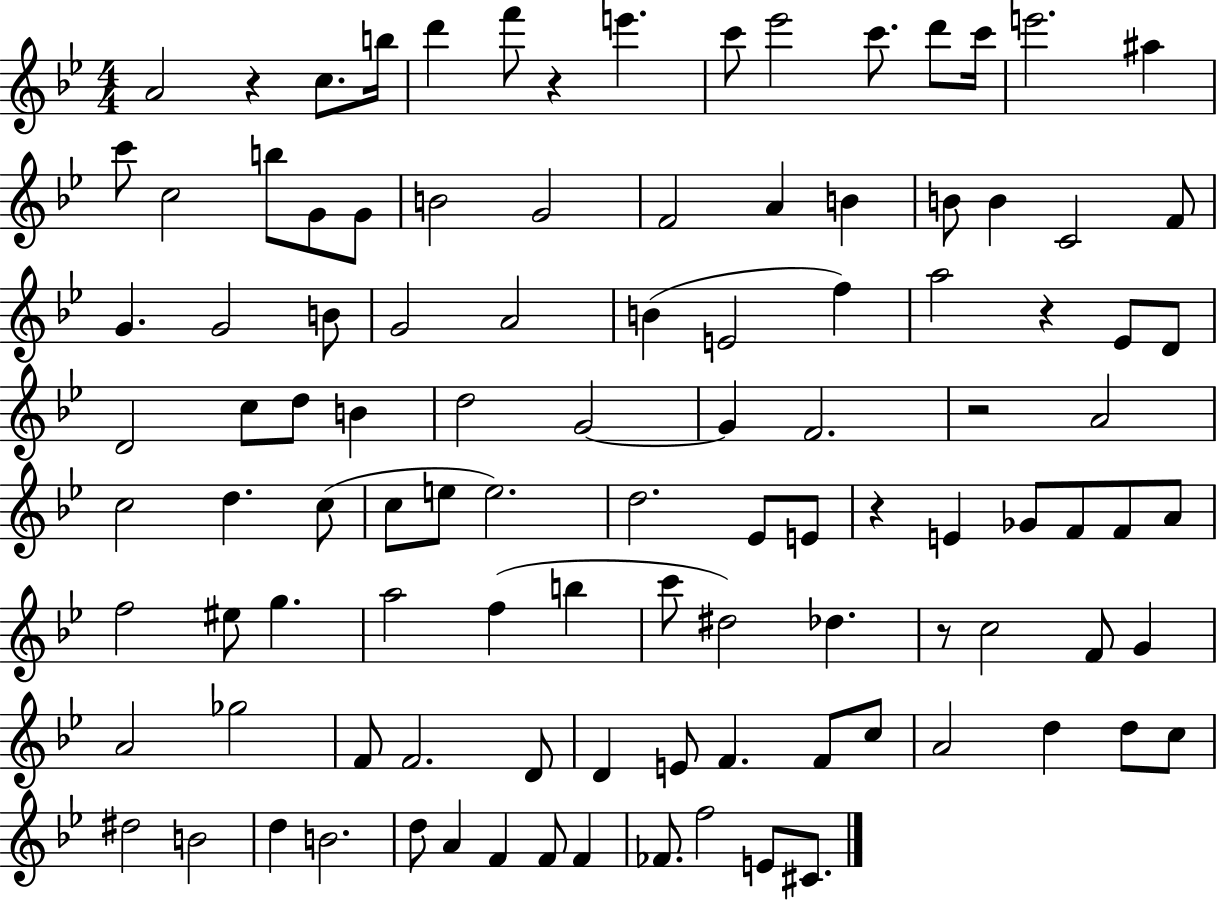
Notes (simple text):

A4/h R/q C5/e. B5/s D6/q F6/e R/q E6/q. C6/e Eb6/h C6/e. D6/e C6/s E6/h. A#5/q C6/e C5/h B5/e G4/e G4/e B4/h G4/h F4/h A4/q B4/q B4/e B4/q C4/h F4/e G4/q. G4/h B4/e G4/h A4/h B4/q E4/h F5/q A5/h R/q Eb4/e D4/e D4/h C5/e D5/e B4/q D5/h G4/h G4/q F4/h. R/h A4/h C5/h D5/q. C5/e C5/e E5/e E5/h. D5/h. Eb4/e E4/e R/q E4/q Gb4/e F4/e F4/e A4/e F5/h E#5/e G5/q. A5/h F5/q B5/q C6/e D#5/h Db5/q. R/e C5/h F4/e G4/q A4/h Gb5/h F4/e F4/h. D4/e D4/q E4/e F4/q. F4/e C5/e A4/h D5/q D5/e C5/e D#5/h B4/h D5/q B4/h. D5/e A4/q F4/q F4/e F4/q Fb4/e. F5/h E4/e C#4/e.